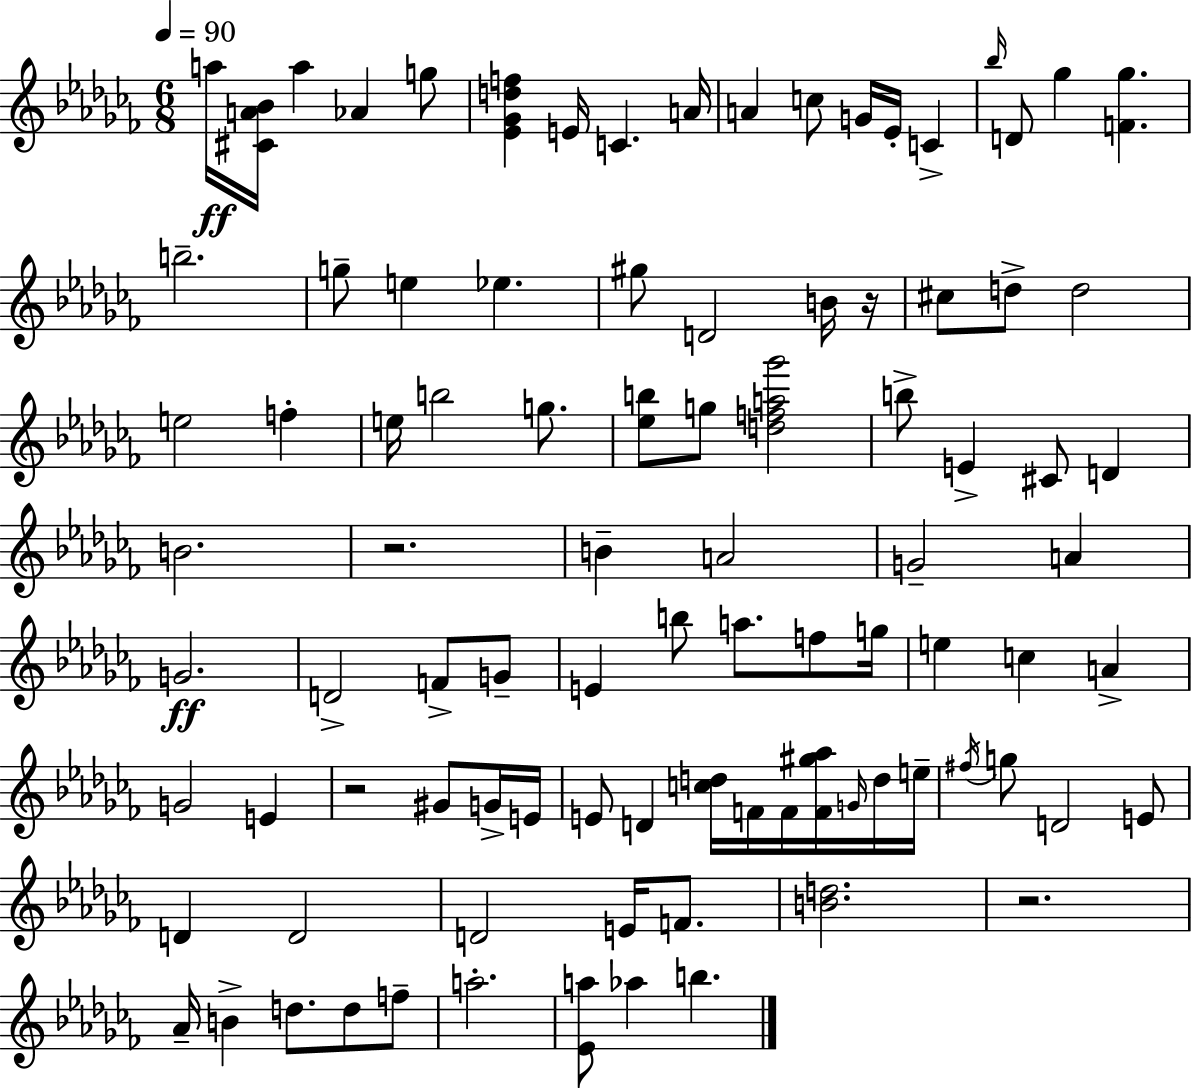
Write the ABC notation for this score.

X:1
T:
M:6/8
L:1/8
Q:1/4=90
K:Abm
!ff!=a/2 [^C=AB]/2 =a2 _A2 =g | [EG=d=f]2 =E/2 =C3 =A/2 | =A2 =c =G/2 .E/2 !accent!=C2 | {b/2} =D g2 [=Fg]3 |
!tenuto!=b6 | !tenuto!=g =e2 _e3 | ^g =D4 =B/2 z/2 | ^c !accent!=d =d4 |
=e4 .=f2 | =e/2 =b4 =g3/2 | [e=b] =g [=d=f=a_g']4 | !accent!=b !accent!=E2 ^C =D2 |
=B6 | z6 | !tenuto!=B2 =A4 | !tenuto!=G4 =A2 |
!ff!=G6 | !accent!=D4 !accent!=F !tenuto!=G | =E2 =b =a3/2 =f =g/2 | =e2 =c2 !accent!=A2 |
=G4 =E2 | z4 ^G !accent!=G/2 =E/2 | =E =D2 [=c=d]/2 =F/2 =F/2 [=F^ga]/2 {=G/2} =d/2 !tenuto!=e/2 | {/^f/2} =g =D4 =E |
=D2 =D4 | =D4 =E/2 =F3/2 | [=B=d]6 | z6 |
!tenuto!A/2 !accent!=B2 =d3/2 =d !tenuto!=f | .=a6 | [E=a] _a2 =b3 |]